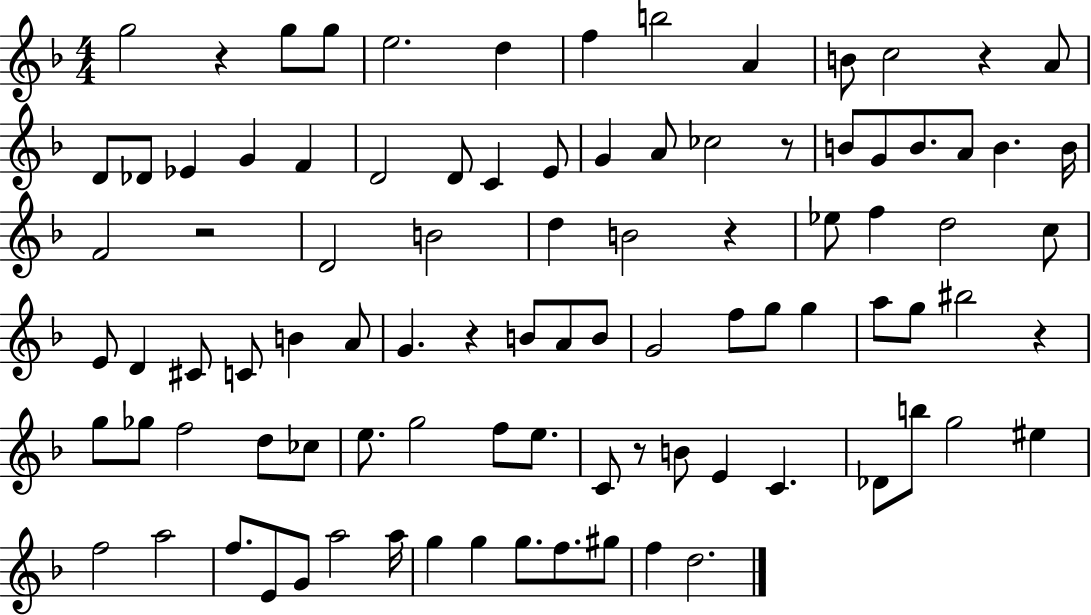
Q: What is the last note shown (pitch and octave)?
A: D5